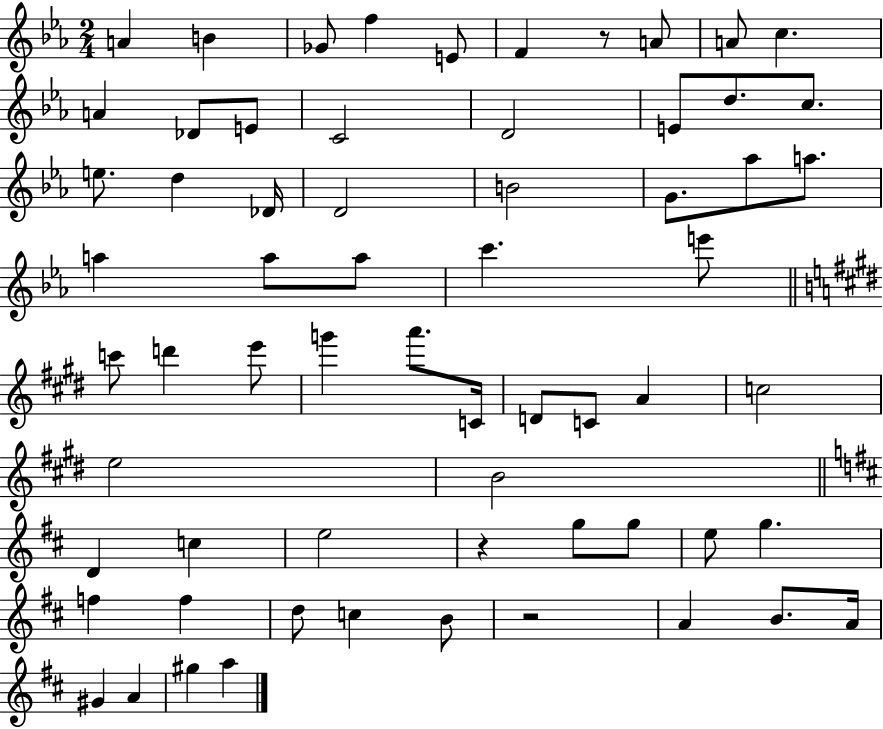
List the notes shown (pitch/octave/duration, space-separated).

A4/q B4/q Gb4/e F5/q E4/e F4/q R/e A4/e A4/e C5/q. A4/q Db4/e E4/e C4/h D4/h E4/e D5/e. C5/e. E5/e. D5/q Db4/s D4/h B4/h G4/e. Ab5/e A5/e. A5/q A5/e A5/e C6/q. E6/e C6/e D6/q E6/e G6/q A6/e. C4/s D4/e C4/e A4/q C5/h E5/h B4/h D4/q C5/q E5/h R/q G5/e G5/e E5/e G5/q. F5/q F5/q D5/e C5/q B4/e R/h A4/q B4/e. A4/s G#4/q A4/q G#5/q A5/q